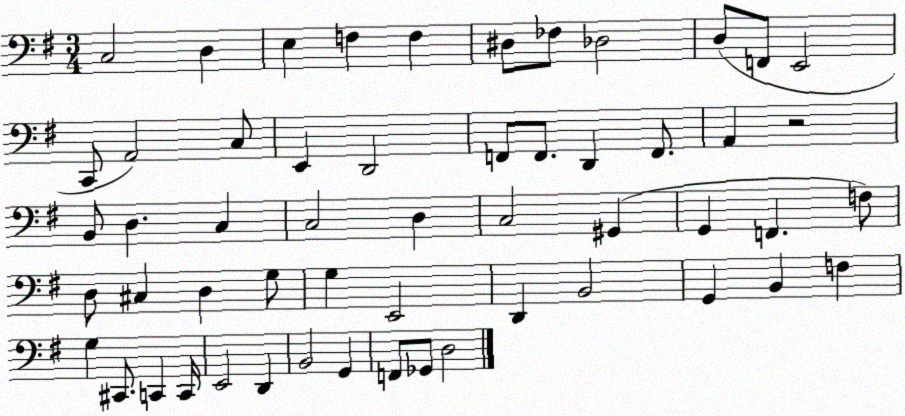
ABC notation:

X:1
T:
M:3/4
L:1/8
K:G clef=bass
C,4 D,2 | E,2 =F,2 =F,2 | ^D, _F, _D,4 | (D, =F,, E,,4 |
C,, A,,4) C, | E,,2 D,,4 | =F,, =F,,3/2 D,,2 =F,,3/2 | A,,2 z4 |
B,, D,3 C,2 | C,4 D,2 | C,4 (^G,,2 | G,,2 =F,,3 =F,) |
D, ^C,2 D,2 G, | G,2 E,,4 | D,,2 B,,4 | G,,2 B,,2 =F,2 |
G,2 ^C,,3/2 =C,,2 =C,,/2 | E,,4 D,,2 | B,,4 G,,2 | =F,, _G,, D,4 |]